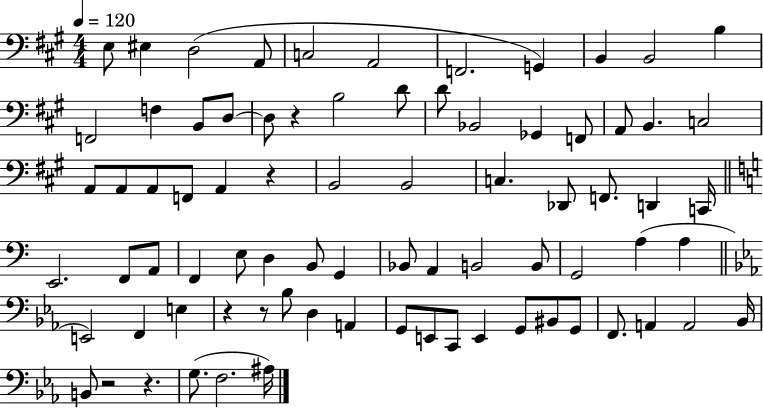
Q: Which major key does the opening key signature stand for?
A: A major